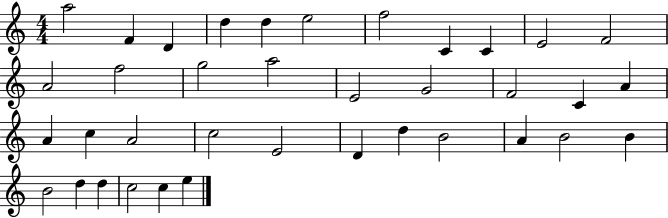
{
  \clef treble
  \numericTimeSignature
  \time 4/4
  \key c \major
  a''2 f'4 d'4 | d''4 d''4 e''2 | f''2 c'4 c'4 | e'2 f'2 | \break a'2 f''2 | g''2 a''2 | e'2 g'2 | f'2 c'4 a'4 | \break a'4 c''4 a'2 | c''2 e'2 | d'4 d''4 b'2 | a'4 b'2 b'4 | \break b'2 d''4 d''4 | c''2 c''4 e''4 | \bar "|."
}